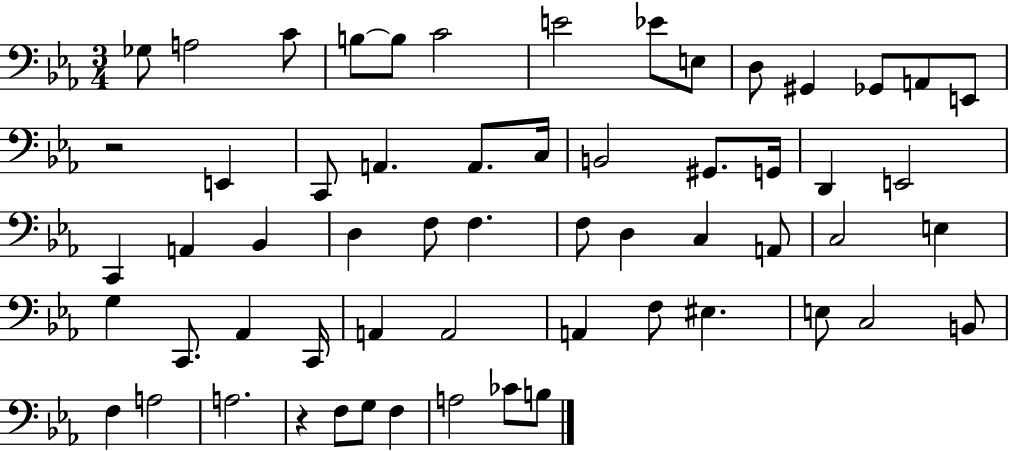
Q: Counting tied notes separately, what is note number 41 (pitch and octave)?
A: A2